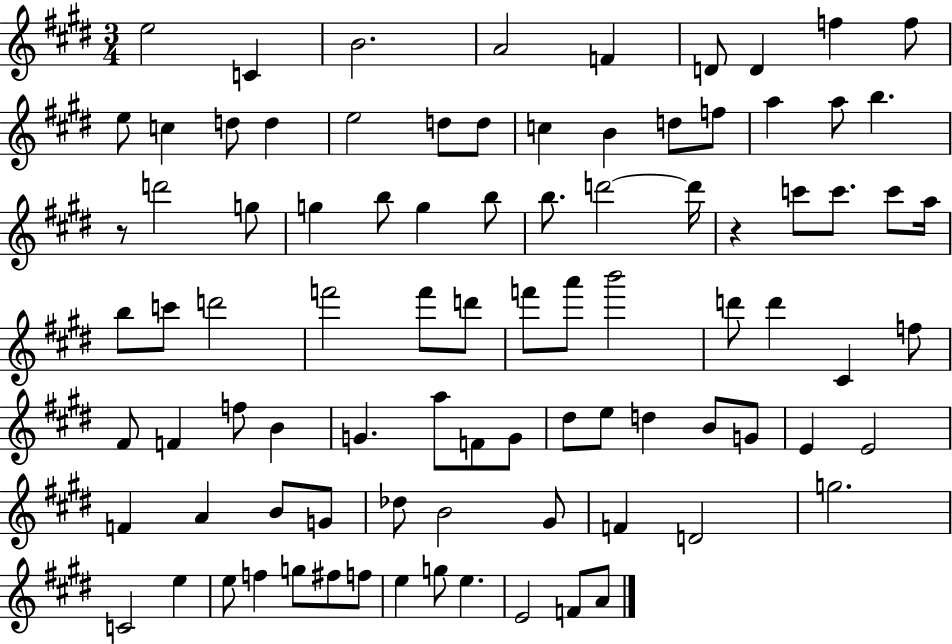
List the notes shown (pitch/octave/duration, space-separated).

E5/h C4/q B4/h. A4/h F4/q D4/e D4/q F5/q F5/e E5/e C5/q D5/e D5/q E5/h D5/e D5/e C5/q B4/q D5/e F5/e A5/q A5/e B5/q. R/e D6/h G5/e G5/q B5/e G5/q B5/e B5/e. D6/h D6/s R/q C6/e C6/e. C6/e A5/s B5/e C6/e D6/h F6/h F6/e D6/e F6/e A6/e B6/h D6/e D6/q C#4/q F5/e F#4/e F4/q F5/e B4/q G4/q. A5/e F4/e G4/e D#5/e E5/e D5/q B4/e G4/e E4/q E4/h F4/q A4/q B4/e G4/e Db5/e B4/h G#4/e F4/q D4/h G5/h. C4/h E5/q E5/e F5/q G5/e F#5/e F5/e E5/q G5/e E5/q. E4/h F4/e A4/e